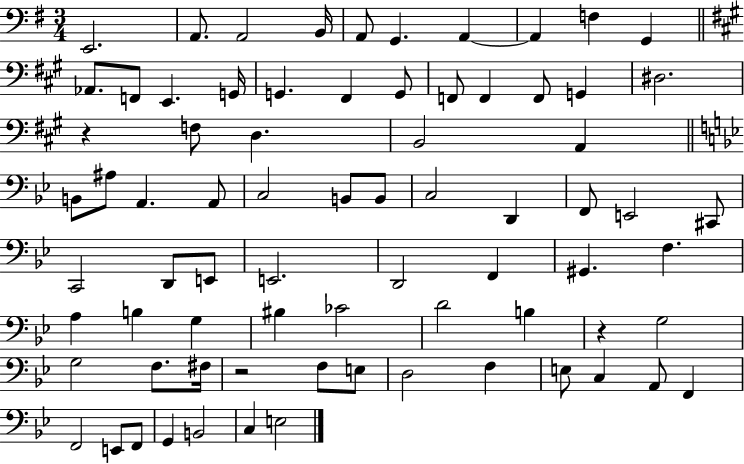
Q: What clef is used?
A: bass